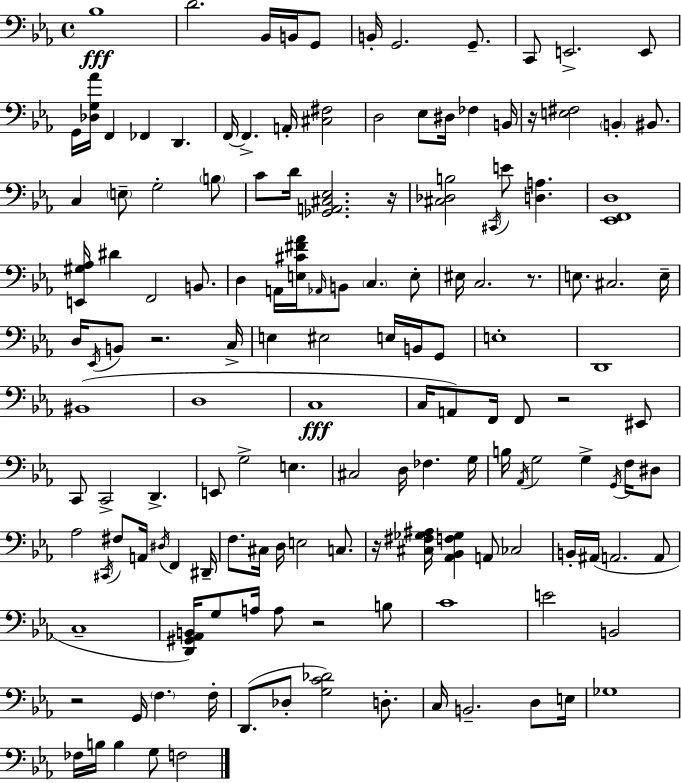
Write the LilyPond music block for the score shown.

{
  \clef bass
  \time 4/4
  \defaultTimeSignature
  \key c \minor
  bes1\fff | d'2. bes,16 b,16 g,8 | b,16-. g,2. g,8.-- | c,8 e,2.-> e,8 | \break g,16 <des g aes'>16 f,4 fes,4 d,4. | f,16~ f,4.-> a,16-. <cis fis>2 | d2 ees8 dis16 fes4 b,16 | r16 <e fis>2 \parenthesize b,4-. bis,8. | \break c4 \parenthesize e8-- g2-. \parenthesize b8 | c'8 d'16 <ges, a, cis ees>2. r16 | <cis des b>2 \acciaccatura { cis,16 } e'8 <d a>4. | <ees, f, d>1 | \break <e, gis aes>16 dis'4 f,2 b,8. | d4 a,16 <e cis' fis' aes'>16 \grace { aes,16 } b,8 \parenthesize c4. e8-. | eis16 c2. r8. | e8. cis2. e16-- | \break d16 \acciaccatura { ees,16 } b,8 r2. c16-> | e4 eis2 e16 b,16 g,8 | e1-. | d,1 | \break bis,1( | d1 | c1\fff | c16 a,8) f,16 f,8 r2 eis,8 | \break c,8 c,2-> d,4.-> | e,8 g2-> e4. | cis2 d16 fes4. g16 | b16 \acciaccatura { aes,16 } g2 g4-> \acciaccatura { g,16 } f16 dis8 | \break aes2 \acciaccatura { cis,16 } fis8 a,16 \acciaccatura { dis16 } f,4 dis,16-- | f8. cis16 d16 e2 c8. | r16 <cis fis ges ais>16 <aes, bes, f ges>4 a,8 ces2 | b,16-. ais,16( a,2. a,8 | \break c1-- | <d, gis, aes, b,>16) g8 a16 a8 r2 b8 | c'1 | e'2 b,2 | \break r2 g,16 \parenthesize f4. f16-. | d,8.( des8-. <g c' des'>2) d8.-. | c16 b,2.-- d8 e16 | ges1 | \break fes16 b16 b4 g8 f2 | \bar "|."
}